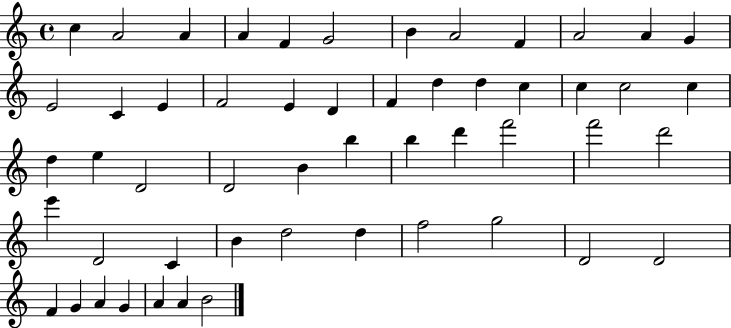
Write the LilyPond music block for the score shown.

{
  \clef treble
  \time 4/4
  \defaultTimeSignature
  \key c \major
  c''4 a'2 a'4 | a'4 f'4 g'2 | b'4 a'2 f'4 | a'2 a'4 g'4 | \break e'2 c'4 e'4 | f'2 e'4 d'4 | f'4 d''4 d''4 c''4 | c''4 c''2 c''4 | \break d''4 e''4 d'2 | d'2 b'4 b''4 | b''4 d'''4 f'''2 | f'''2 d'''2 | \break e'''4 d'2 c'4 | b'4 d''2 d''4 | f''2 g''2 | d'2 d'2 | \break f'4 g'4 a'4 g'4 | a'4 a'4 b'2 | \bar "|."
}